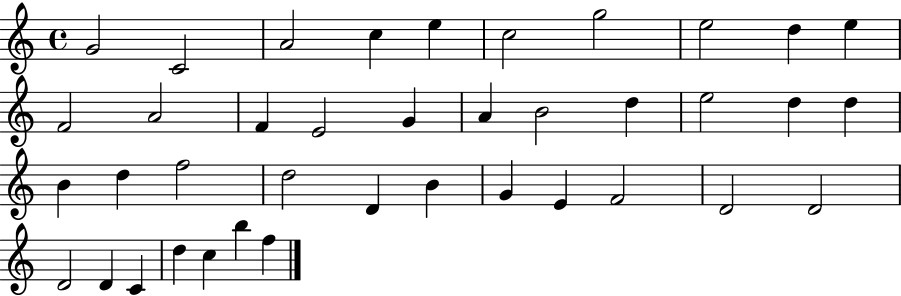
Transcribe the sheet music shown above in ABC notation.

X:1
T:
M:C
L:1/8
K:C
G4 C4 | A4 c2 e2 | c4 g4 | e4 d2 e2 |
F4 A4 | F2 E4 G2 | A2 B4 d2 | e4 d2 d2 |
B2 d2 f4 | d4 D2 B2 | G2 E2 F4 | D4 D4 |
D4 D2 C2 | d2 c2 b2 f2 |]